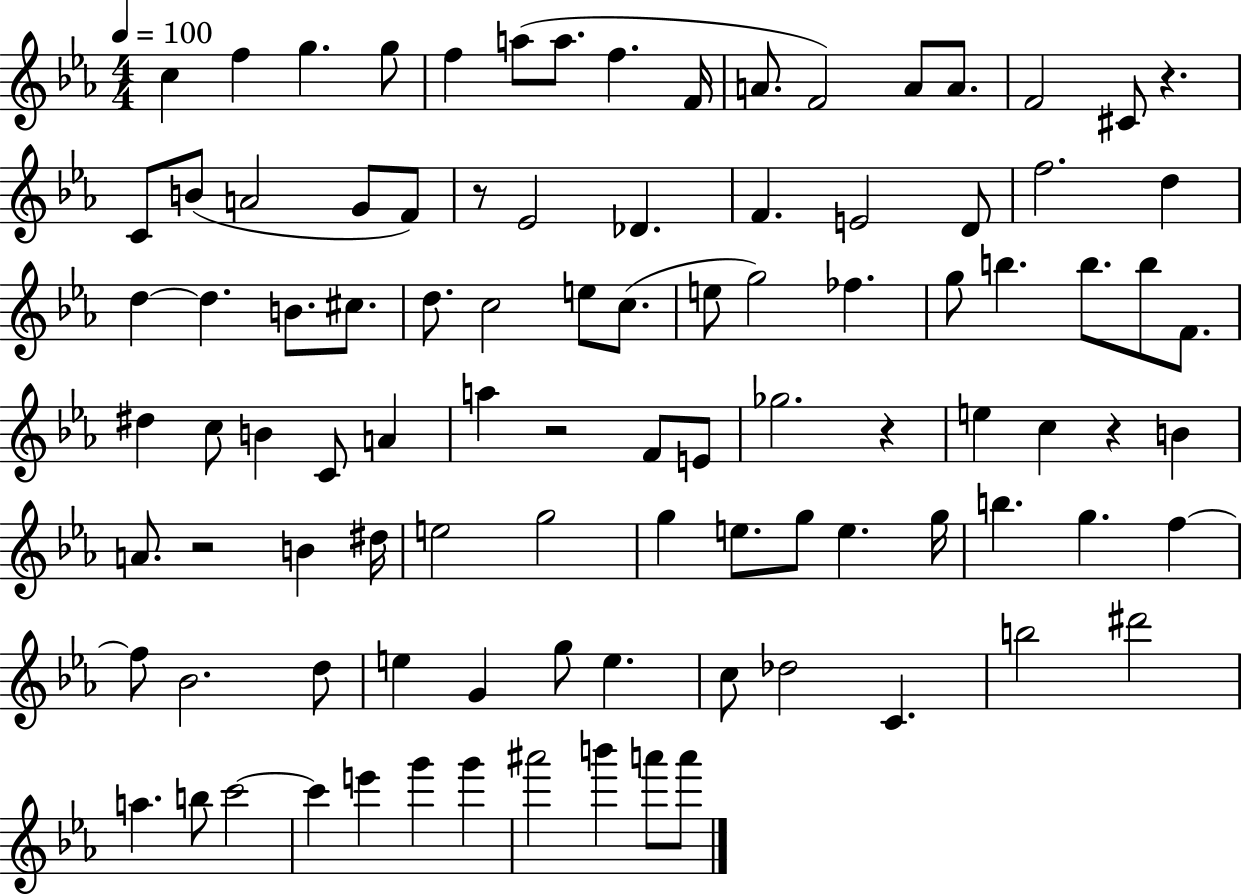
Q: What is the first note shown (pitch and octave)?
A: C5